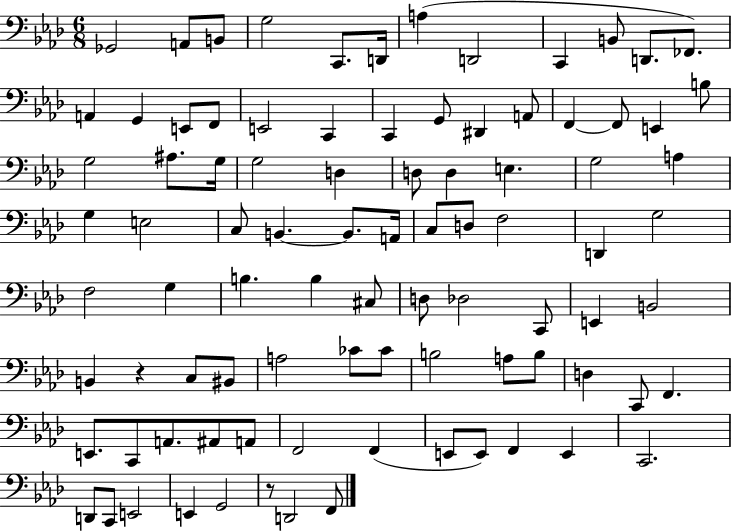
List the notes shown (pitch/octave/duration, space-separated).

Gb2/h A2/e B2/e G3/h C2/e. D2/s A3/q D2/h C2/q B2/e D2/e. Fb2/e. A2/q G2/q E2/e F2/e E2/h C2/q C2/q G2/e D#2/q A2/e F2/q F2/e E2/q B3/e G3/h A#3/e. G3/s G3/h D3/q D3/e D3/q E3/q. G3/h A3/q G3/q E3/h C3/e B2/q. B2/e. A2/s C3/e D3/e F3/h D2/q G3/h F3/h G3/q B3/q. B3/q C#3/e D3/e Db3/h C2/e E2/q B2/h B2/q R/q C3/e B#2/e A3/h Cb4/e Cb4/e B3/h A3/e B3/e D3/q C2/e F2/q. E2/e. C2/e A2/e. A#2/e A2/e F2/h F2/q E2/e E2/e F2/q E2/q C2/h. D2/e C2/e E2/h E2/q G2/h R/e D2/h F2/e